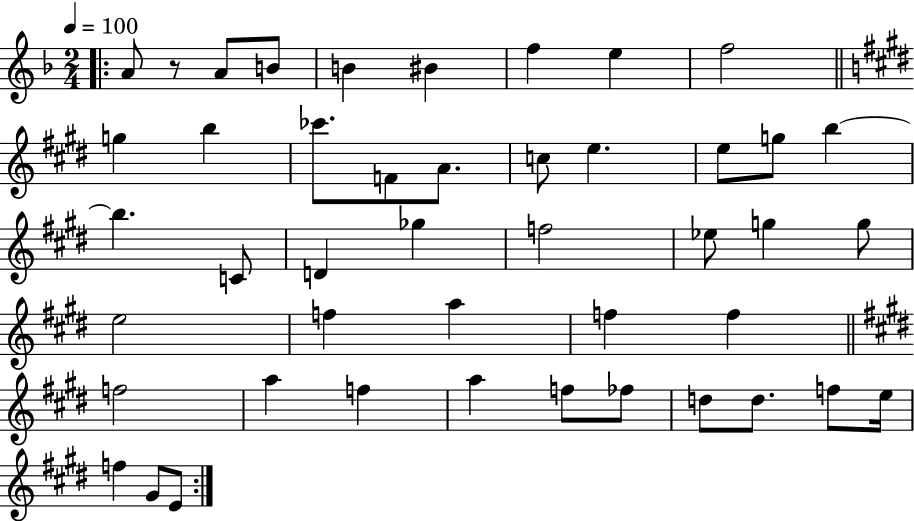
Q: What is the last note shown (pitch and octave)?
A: E4